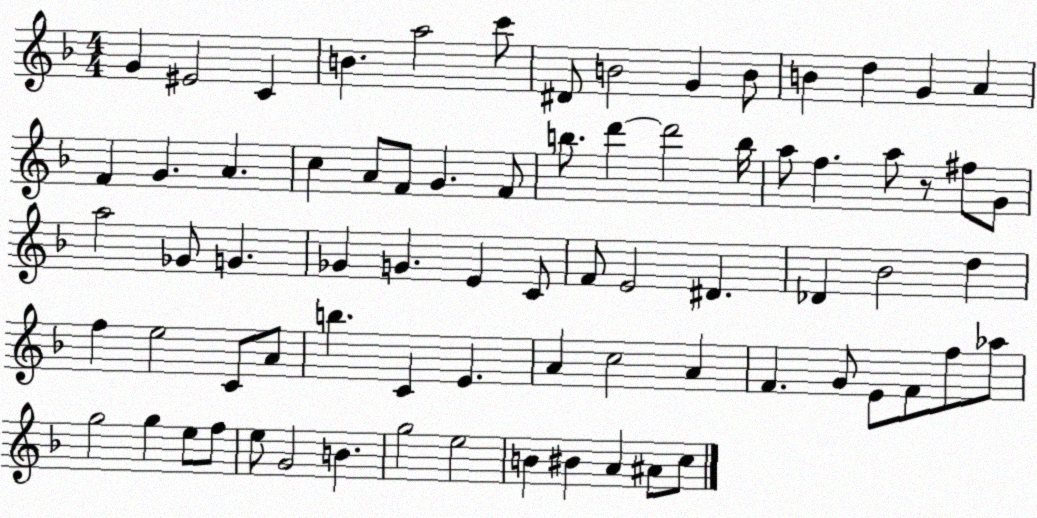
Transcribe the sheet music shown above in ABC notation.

X:1
T:
M:4/4
L:1/8
K:F
G2 ^E4 C2 | =B3 a4 c' | ^D =B4 G2 =B | =B2 d2 G2 A2 |
F2 G3 A3 | c2 A F G3 F | =b3/2 d'2- d'4 =b/2 | a f3 a z ^f G |
a4 _G =G3 | _G2 =G3 E2 C | F E4 ^D3 | _D2 B4 =d2 |
f2 e4 C A | =b3 C2 E3 | A2 c4 A2 | F3 G E F f _a |
g4 g2 e f | e G4 =B3 | g4 e4 | =B2 ^B2 A2 ^A c |]